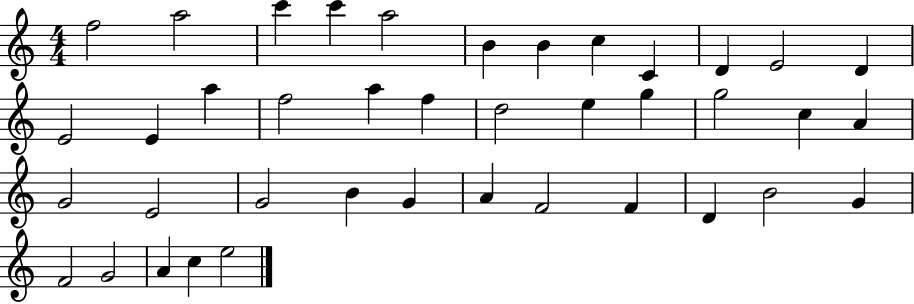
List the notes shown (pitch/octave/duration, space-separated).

F5/h A5/h C6/q C6/q A5/h B4/q B4/q C5/q C4/q D4/q E4/h D4/q E4/h E4/q A5/q F5/h A5/q F5/q D5/h E5/q G5/q G5/h C5/q A4/q G4/h E4/h G4/h B4/q G4/q A4/q F4/h F4/q D4/q B4/h G4/q F4/h G4/h A4/q C5/q E5/h